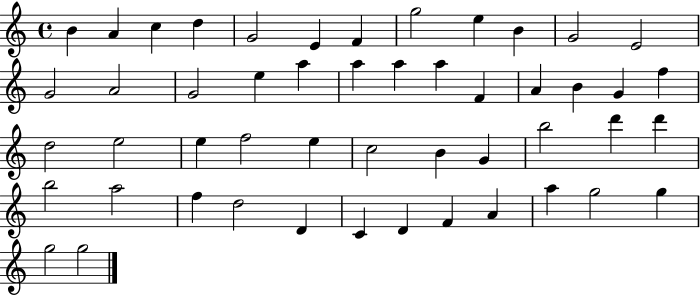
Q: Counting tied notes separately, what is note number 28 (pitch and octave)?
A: E5